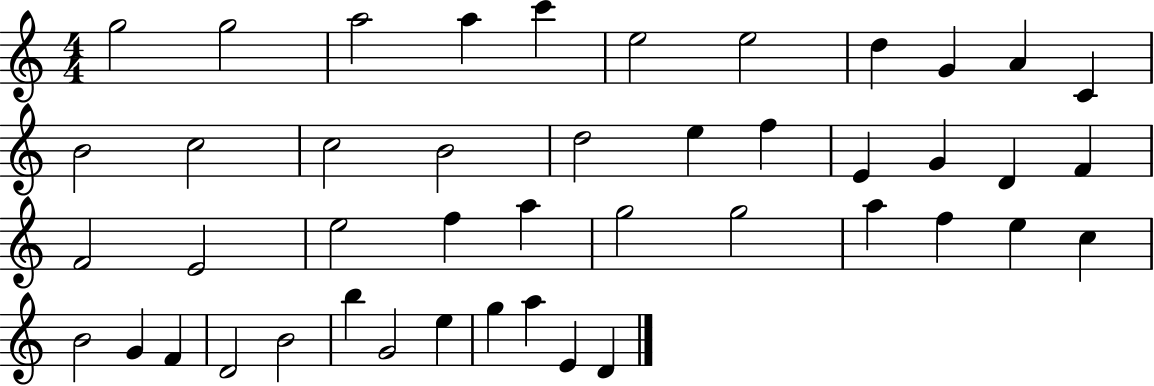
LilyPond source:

{
  \clef treble
  \numericTimeSignature
  \time 4/4
  \key c \major
  g''2 g''2 | a''2 a''4 c'''4 | e''2 e''2 | d''4 g'4 a'4 c'4 | \break b'2 c''2 | c''2 b'2 | d''2 e''4 f''4 | e'4 g'4 d'4 f'4 | \break f'2 e'2 | e''2 f''4 a''4 | g''2 g''2 | a''4 f''4 e''4 c''4 | \break b'2 g'4 f'4 | d'2 b'2 | b''4 g'2 e''4 | g''4 a''4 e'4 d'4 | \break \bar "|."
}